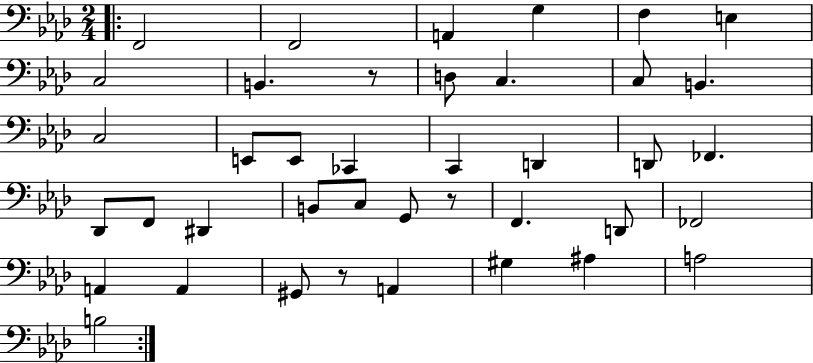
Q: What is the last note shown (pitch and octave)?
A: B3